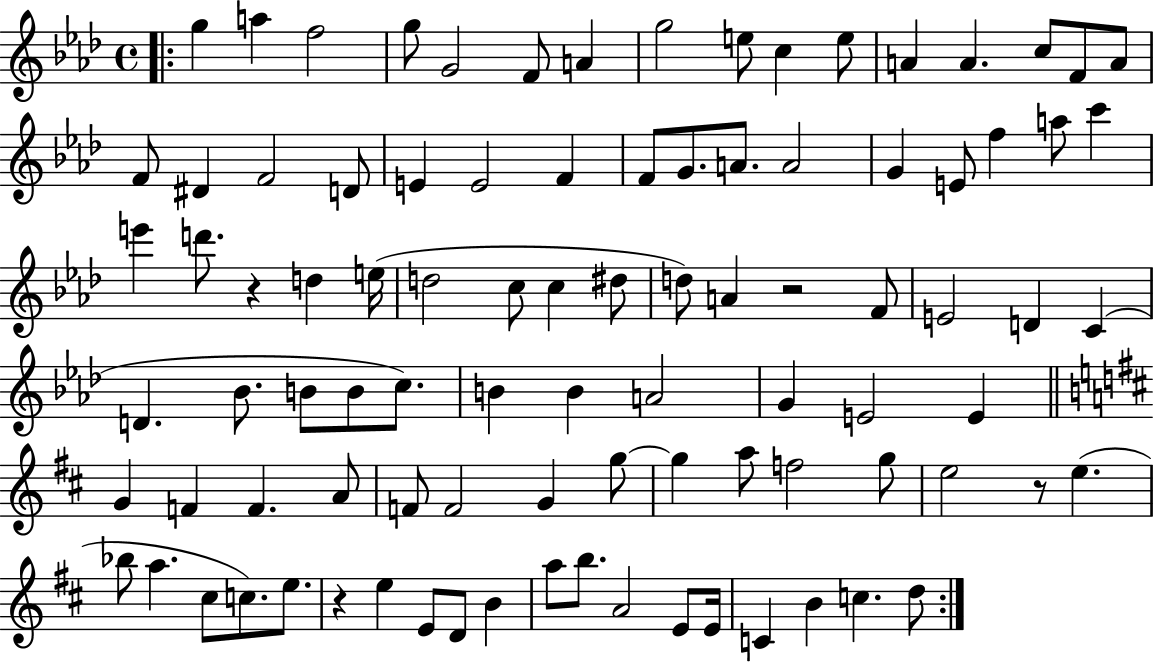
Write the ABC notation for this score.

X:1
T:
M:C
L:1/8
K:Ab
|: g2 =a2 f4 | g G4 F =A2 | g4 =e c2 =e | =A2 =A3 c F =A |
F ^D2 F4 =D | =E2 =E4 F2 | F G3/2 =A3/2 =A4 | G2 =E f2 =a c'2 |
=e'2 =d'3/2 z2 =d2 (=e/2 | =d4 c c2 ^d | =d) =A2 z4 F | =E4 =D2 (C2 |
=D3 B3/2 =B =B c3/2) | =B2 =B2 =A4 | G2 =E4 =E2 ||
K:D
G2 =F2 =F3 A | =F =F4 G2 g- | g2 a =f4 g | e4 z (e3 |
_b a3 c =c3/2) e3/2 | z2 e2 E D B2 | a b3/2 A4 E E/2 | =C2 B2 =c3 d :|